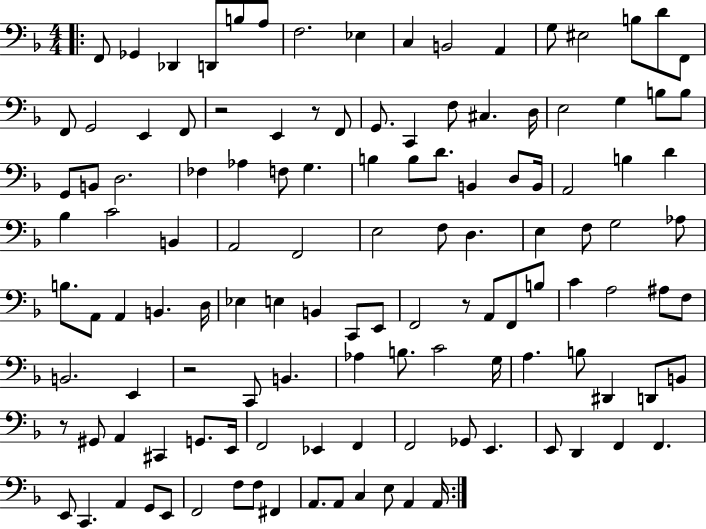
F2/e Gb2/q Db2/q D2/e B3/e A3/e F3/h. Eb3/q C3/q B2/h A2/q G3/e E#3/h B3/e D4/e F2/e F2/e G2/h E2/q F2/e R/h E2/q R/e F2/e G2/e. C2/q F3/e C#3/q. D3/s E3/h G3/q B3/e B3/e G2/e B2/e D3/h. Fb3/q Ab3/q F3/e G3/q. B3/q B3/e D4/e. B2/q D3/e B2/s A2/h B3/q D4/q Bb3/q C4/h B2/q A2/h F2/h E3/h F3/e D3/q. E3/q F3/e G3/h Ab3/e B3/e. A2/e A2/q B2/q. D3/s Eb3/q E3/q B2/q C2/e E2/e F2/h R/e A2/e F2/e B3/e C4/q A3/h A#3/e F3/e B2/h. E2/q R/h C2/e B2/q. Ab3/q B3/e. C4/h G3/s A3/q. B3/e D#2/q D2/e B2/e R/e G#2/e A2/q C#2/q G2/e. E2/s F2/h Eb2/q F2/q F2/h Gb2/e E2/q. E2/e D2/q F2/q F2/q. E2/e C2/q. A2/q G2/e E2/e F2/h F3/e F3/e F#2/q A2/e. A2/e C3/q E3/e A2/q A2/s